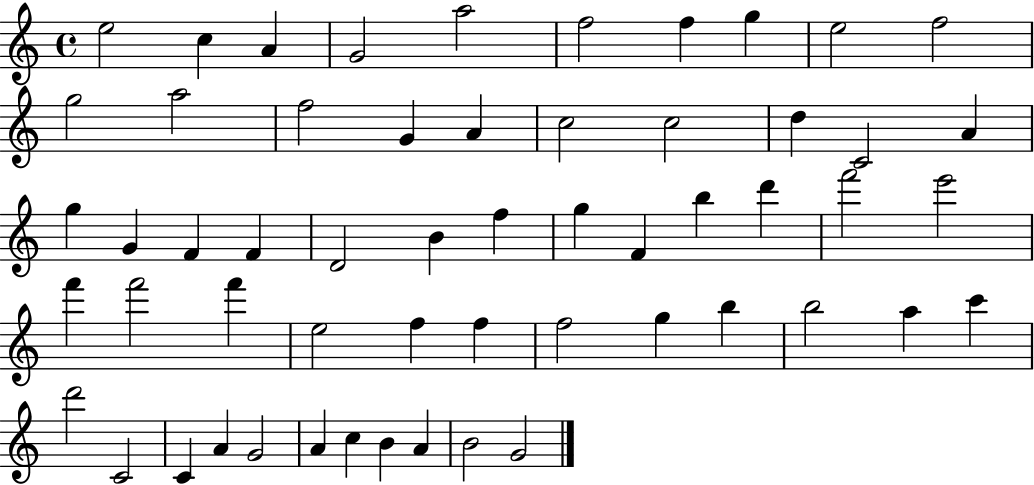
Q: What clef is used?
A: treble